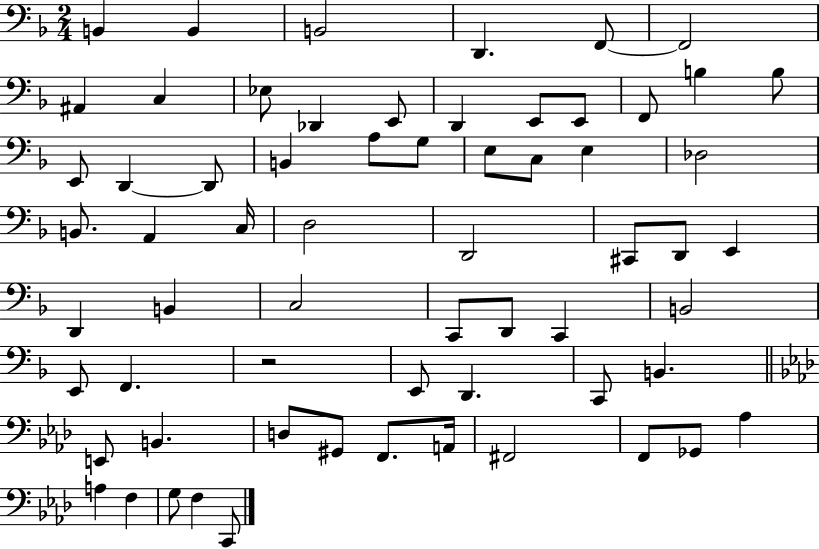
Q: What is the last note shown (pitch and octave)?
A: C2